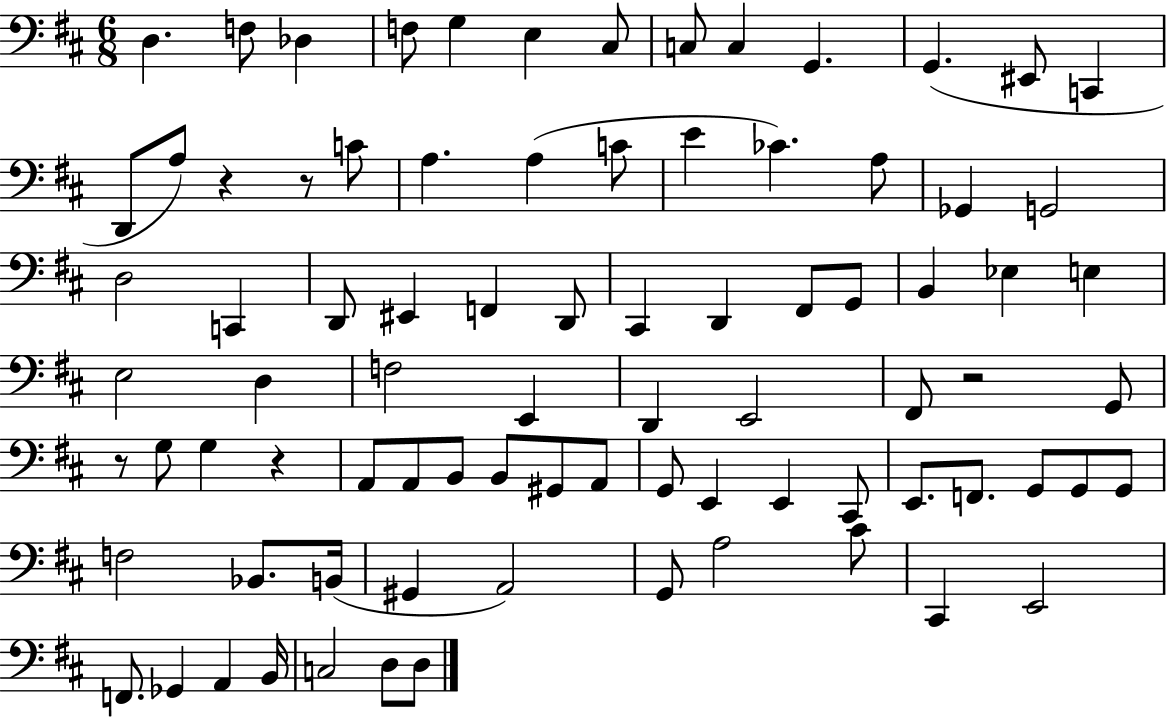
D3/q. F3/e Db3/q F3/e G3/q E3/q C#3/e C3/e C3/q G2/q. G2/q. E#2/e C2/q D2/e A3/e R/q R/e C4/e A3/q. A3/q C4/e E4/q Cb4/q. A3/e Gb2/q G2/h D3/h C2/q D2/e E#2/q F2/q D2/e C#2/q D2/q F#2/e G2/e B2/q Eb3/q E3/q E3/h D3/q F3/h E2/q D2/q E2/h F#2/e R/h G2/e R/e G3/e G3/q R/q A2/e A2/e B2/e B2/e G#2/e A2/e G2/e E2/q E2/q C#2/e E2/e. F2/e. G2/e G2/e G2/e F3/h Bb2/e. B2/s G#2/q A2/h G2/e A3/h C#4/e C#2/q E2/h F2/e. Gb2/q A2/q B2/s C3/h D3/e D3/e